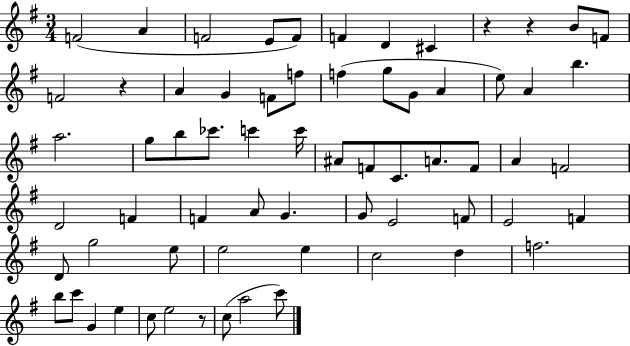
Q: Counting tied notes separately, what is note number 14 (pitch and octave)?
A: F4